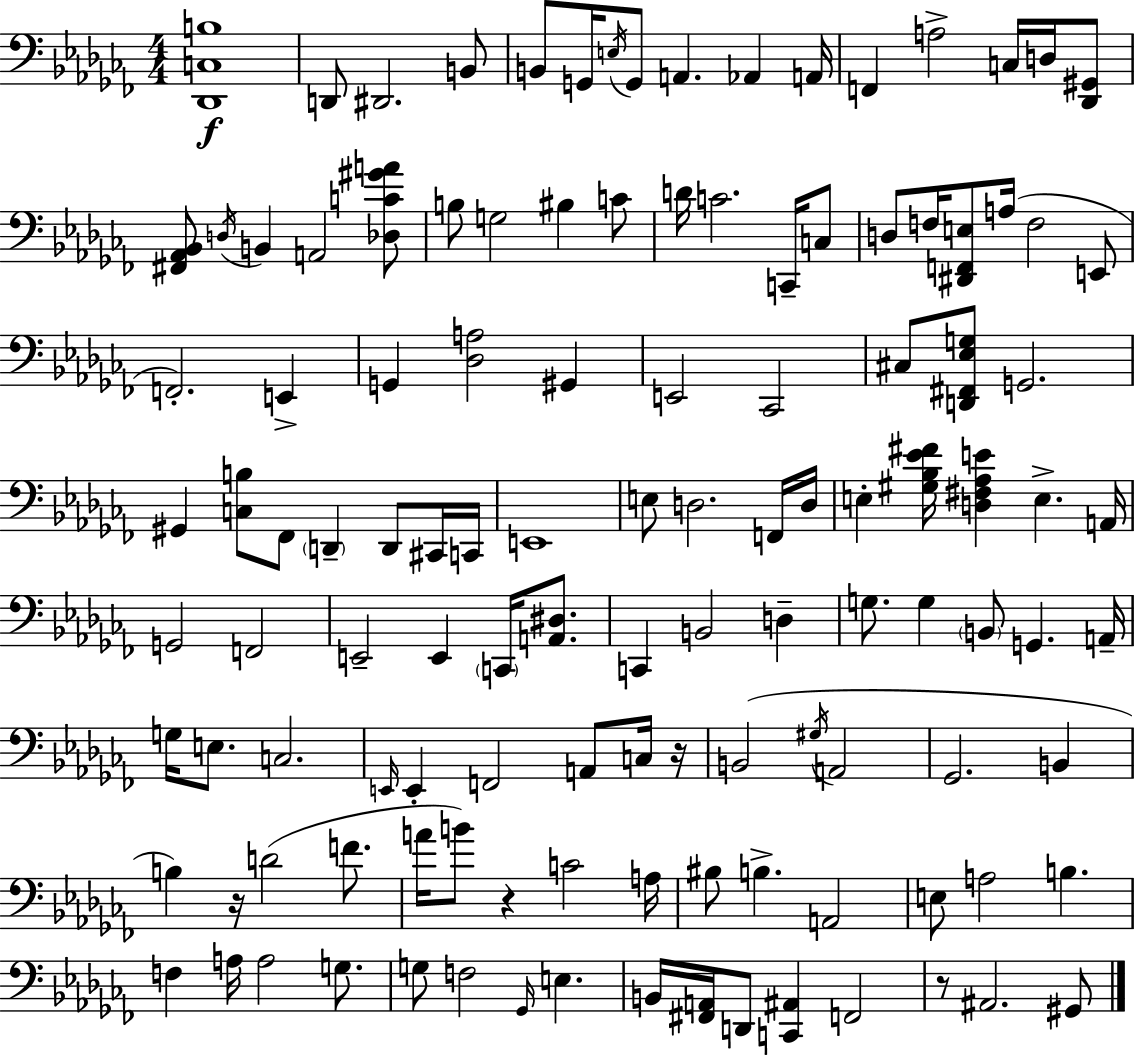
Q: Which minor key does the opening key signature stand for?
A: Ab minor